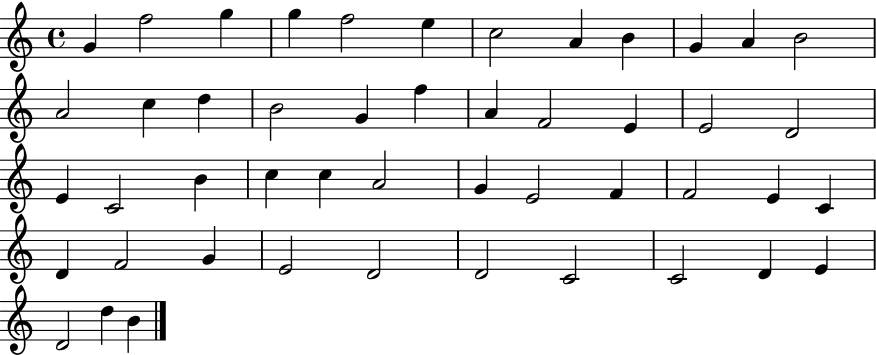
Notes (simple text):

G4/q F5/h G5/q G5/q F5/h E5/q C5/h A4/q B4/q G4/q A4/q B4/h A4/h C5/q D5/q B4/h G4/q F5/q A4/q F4/h E4/q E4/h D4/h E4/q C4/h B4/q C5/q C5/q A4/h G4/q E4/h F4/q F4/h E4/q C4/q D4/q F4/h G4/q E4/h D4/h D4/h C4/h C4/h D4/q E4/q D4/h D5/q B4/q